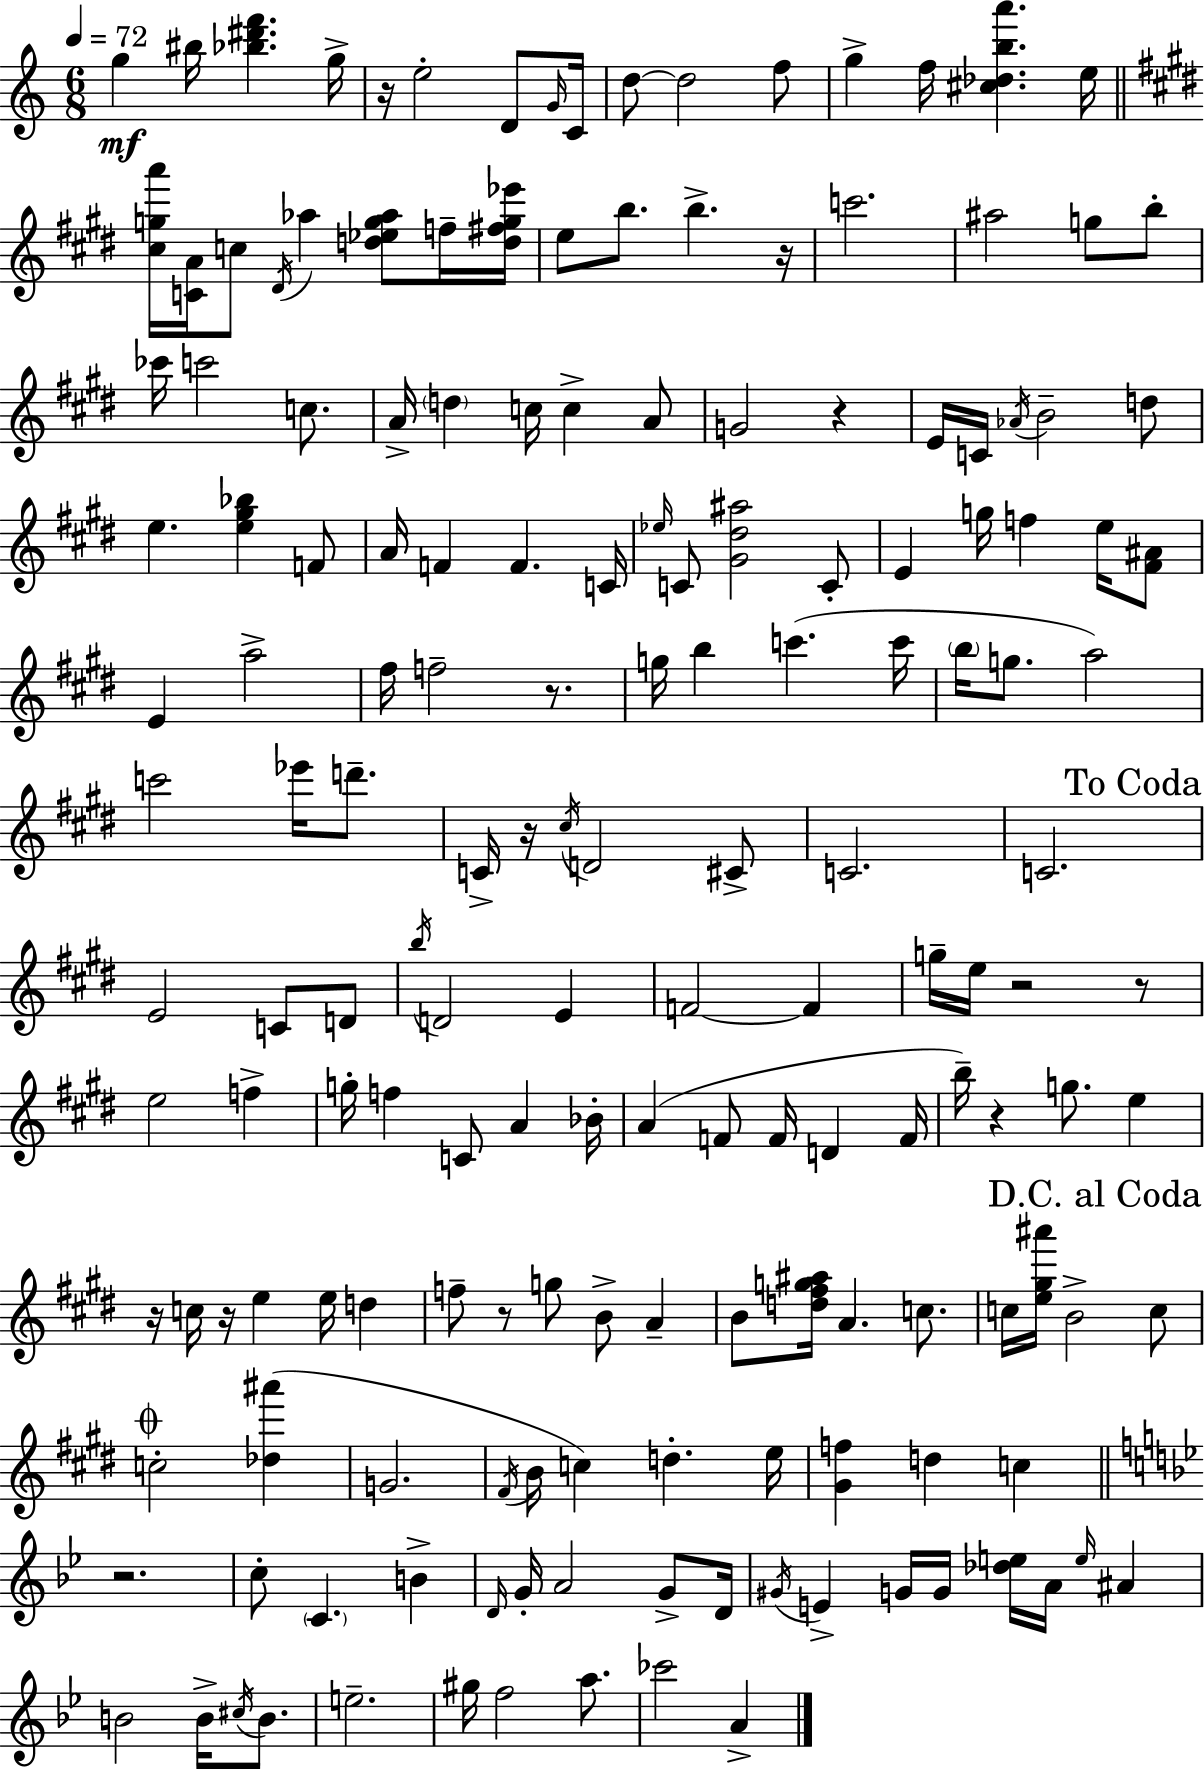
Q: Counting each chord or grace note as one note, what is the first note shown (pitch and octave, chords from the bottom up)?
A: G5